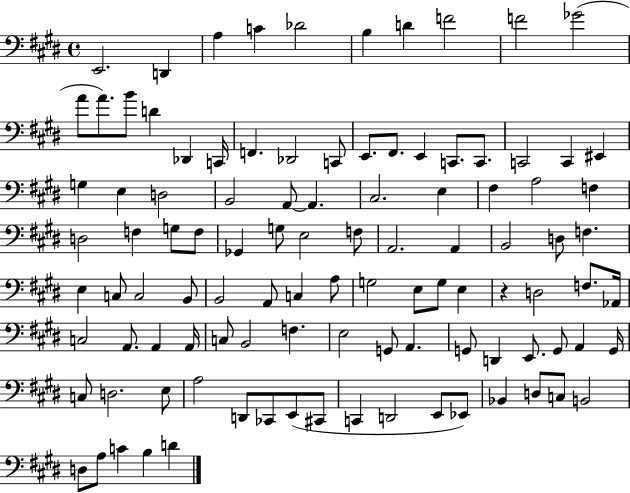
{
  \clef bass
  \time 4/4
  \defaultTimeSignature
  \key e \major
  e,2. d,4 | a4 c'4 des'2 | b4 d'4 f'2 | f'2 ges'2( | \break a'8 a'8.) b'8 d'4 des,4 c,16 | f,4. des,2 c,8 | e,8. fis,8. e,4 c,8. c,8. | c,2 c,4 eis,4 | \break g4 e4 d2 | b,2 a,8~ a,4. | cis2. e4 | fis4 a2 f4 | \break d2 f4 g8 f8 | ges,4 g8 e2 f8 | a,2. a,4 | b,2 d8 f4. | \break e4 c8 c2 b,8 | b,2 a,8 c4 a8 | g2 e8 g8 e4 | r4 d2 f8. aes,16 | \break c2 a,8. a,4 a,16 | c8 b,2 f4. | e2 g,8 a,4. | g,8 d,4 e,8. g,8 a,4 g,16 | \break c8 d2. e8 | a2 d,8 ces,8 e,8( cis,8 | c,4 d,2 e,8 ees,8) | bes,4 d8 c8 b,2 | \break d8 a8 c'4 b4 d'4 | \bar "|."
}